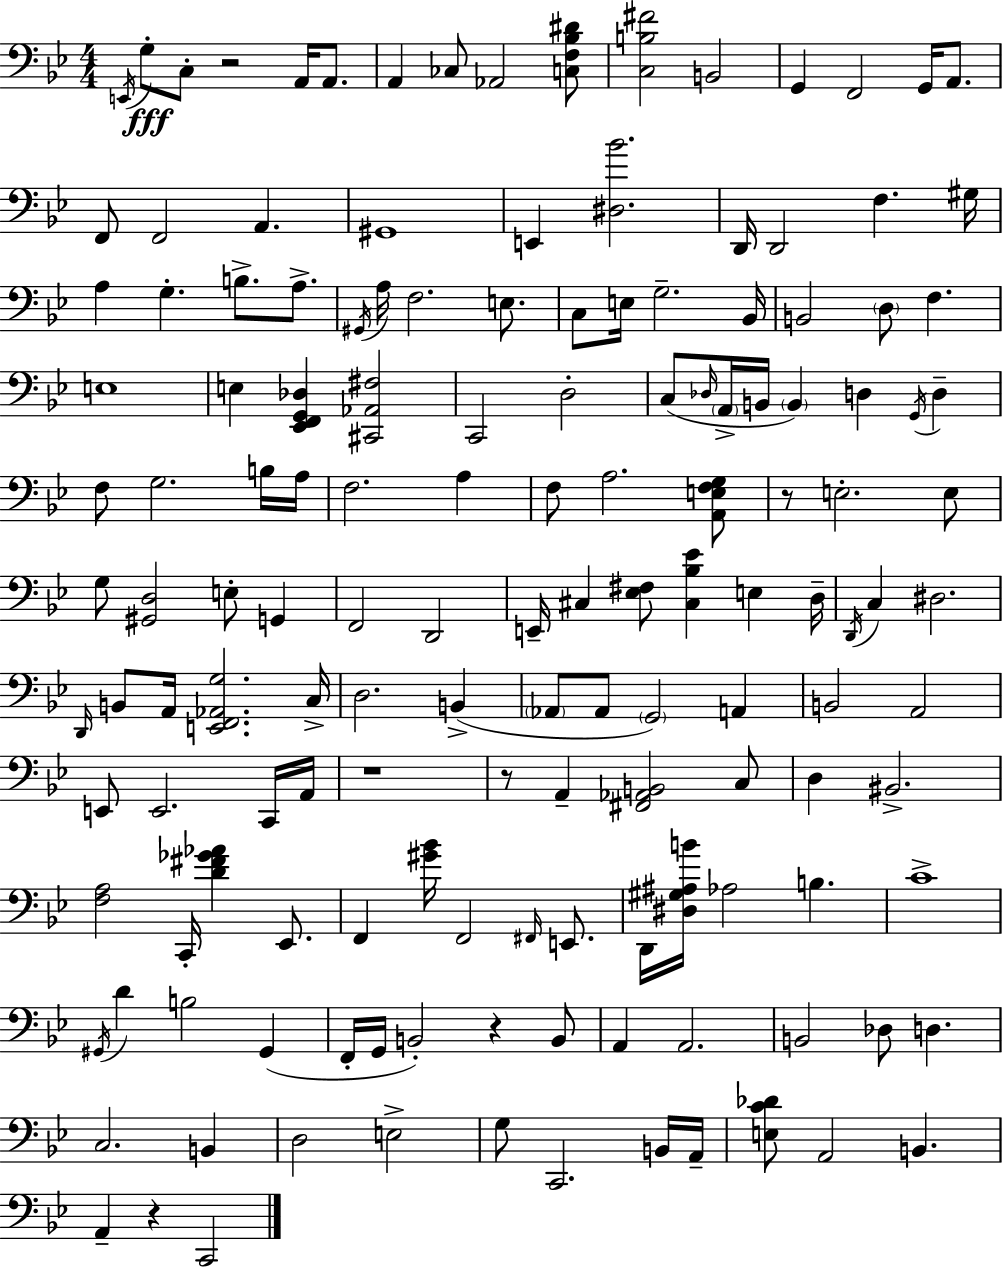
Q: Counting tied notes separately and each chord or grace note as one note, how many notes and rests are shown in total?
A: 148